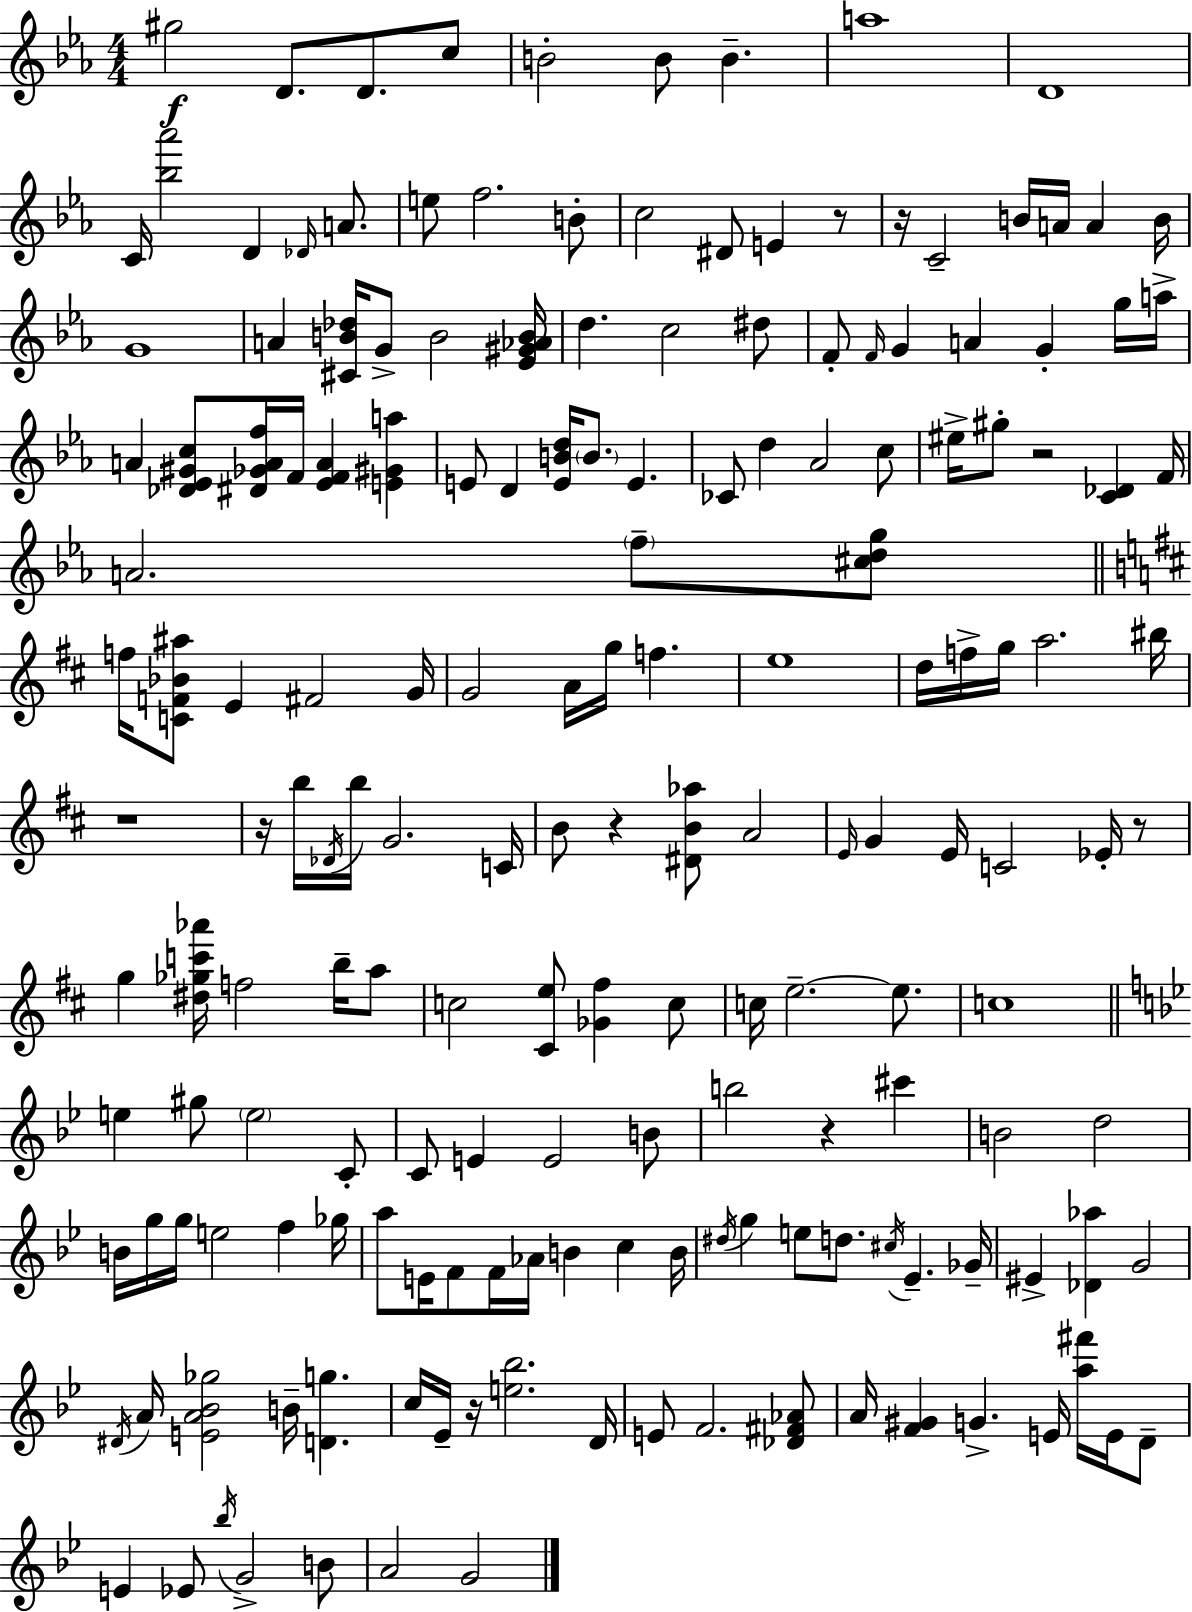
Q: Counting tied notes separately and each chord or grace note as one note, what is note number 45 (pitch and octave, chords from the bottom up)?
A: F4